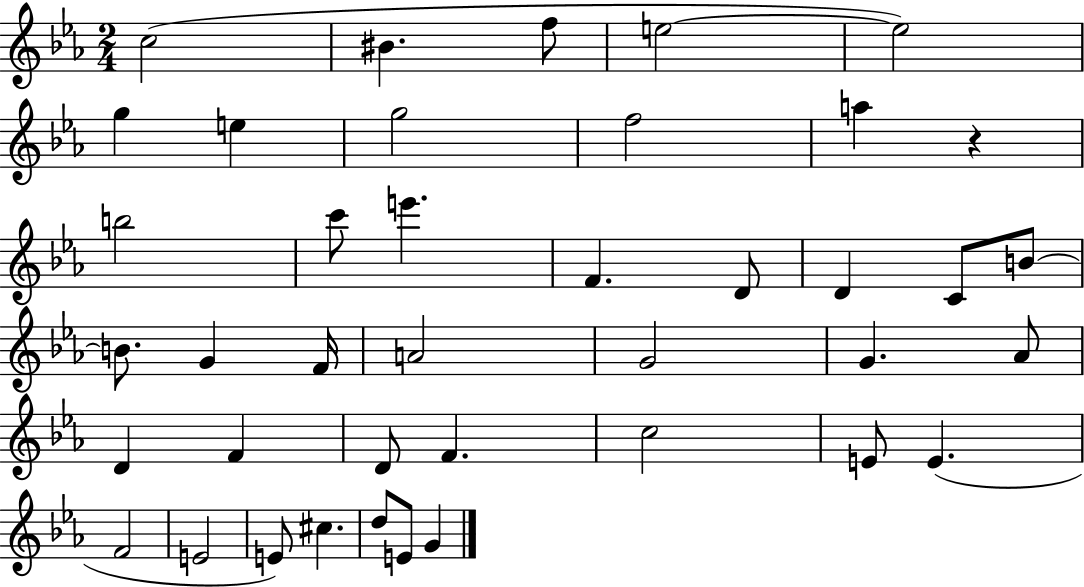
{
  \clef treble
  \numericTimeSignature
  \time 2/4
  \key ees \major
  c''2( | bis'4. f''8 | e''2~ | e''2) | \break g''4 e''4 | g''2 | f''2 | a''4 r4 | \break b''2 | c'''8 e'''4. | f'4. d'8 | d'4 c'8 b'8~ | \break b'8. g'4 f'16 | a'2 | g'2 | g'4. aes'8 | \break d'4 f'4 | d'8 f'4. | c''2 | e'8 e'4.( | \break f'2 | e'2 | e'8) cis''4. | d''8 e'8 g'4 | \break \bar "|."
}